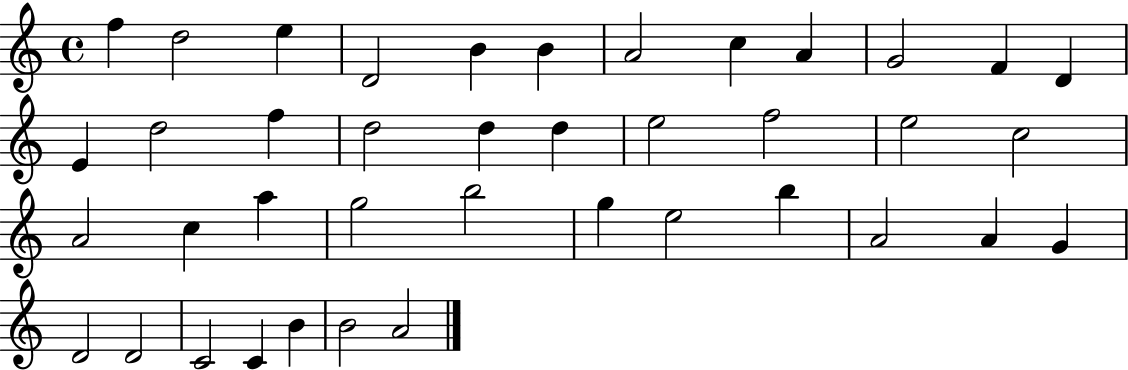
X:1
T:
M:C
L:1/8
K:C
f2 d4 e2 | D4 B2 B2 | A4 c2 A2 | G4 F2 D2 |
E2 d4 f2 | d4 d2 d2 | e4 f4 | e4 c4 |
A4 c2 a2 | g4 b4 | g2 e4 b2 | A4 A2 G2 |
D4 D4 | C4 C2 B2 | B4 A4 |]